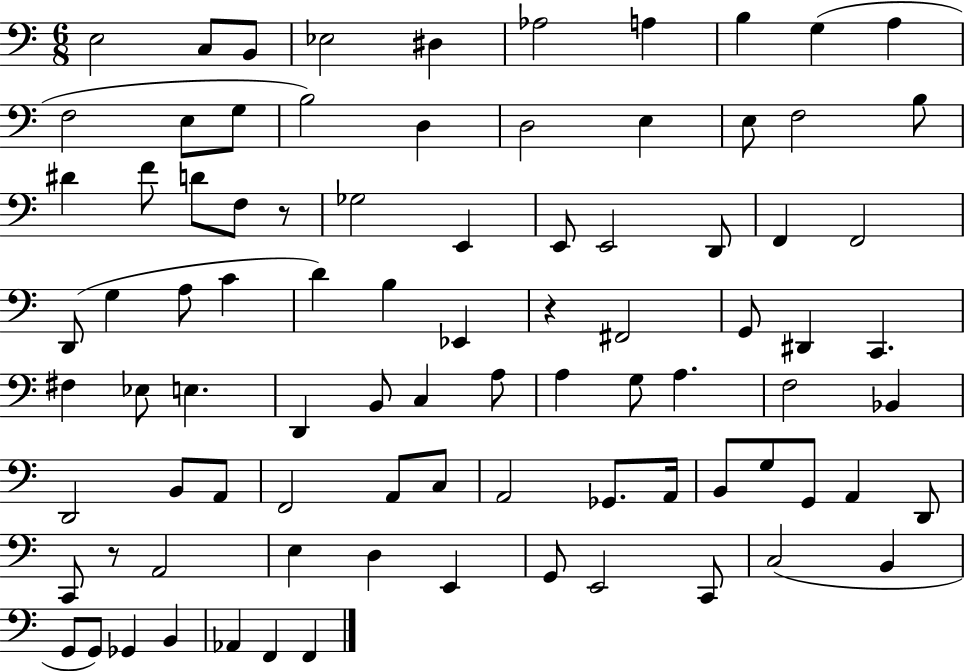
{
  \clef bass
  \numericTimeSignature
  \time 6/8
  \key c \major
  e2 c8 b,8 | ees2 dis4 | aes2 a4 | b4 g4( a4 | \break f2 e8 g8 | b2) d4 | d2 e4 | e8 f2 b8 | \break dis'4 f'8 d'8 f8 r8 | ges2 e,4 | e,8 e,2 d,8 | f,4 f,2 | \break d,8( g4 a8 c'4 | d'4) b4 ees,4 | r4 fis,2 | g,8 dis,4 c,4. | \break fis4 ees8 e4. | d,4 b,8 c4 a8 | a4 g8 a4. | f2 bes,4 | \break d,2 b,8 a,8 | f,2 a,8 c8 | a,2 ges,8. a,16 | b,8 g8 g,8 a,4 d,8 | \break c,8 r8 a,2 | e4 d4 e,4 | g,8 e,2 c,8 | c2( b,4 | \break g,8 g,8) ges,4 b,4 | aes,4 f,4 f,4 | \bar "|."
}